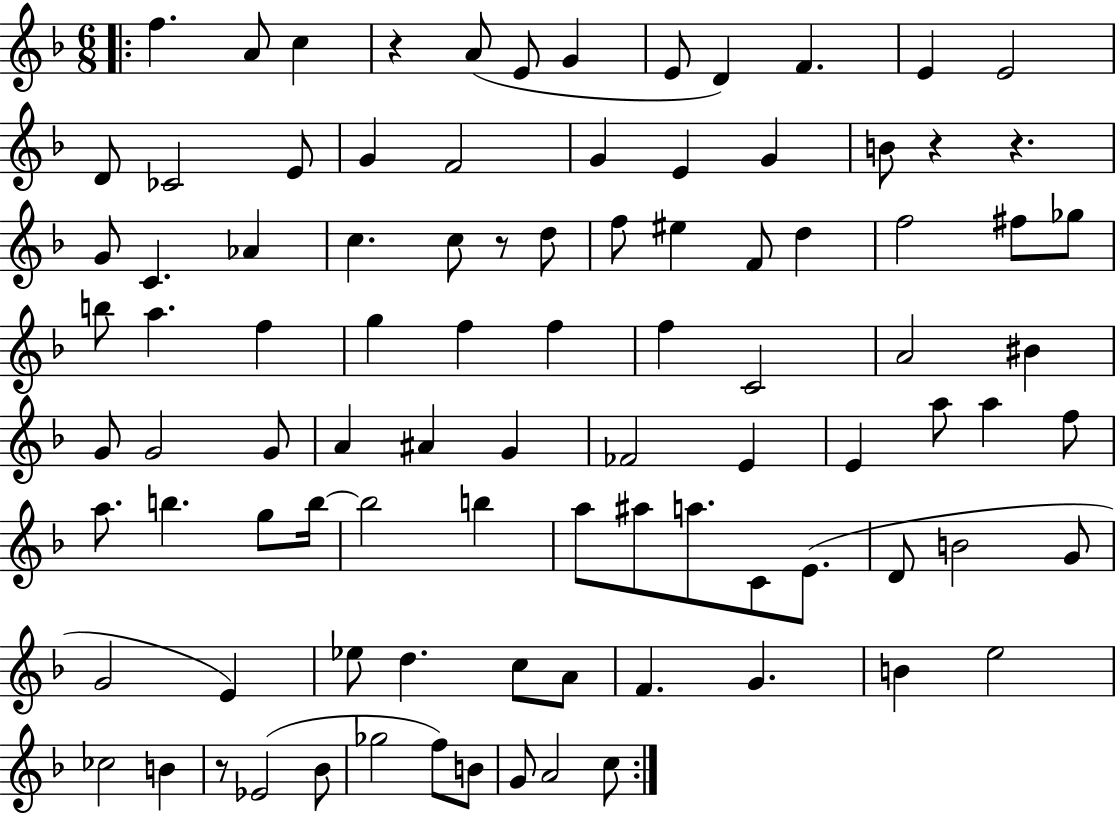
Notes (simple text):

F5/q. A4/e C5/q R/q A4/e E4/e G4/q E4/e D4/q F4/q. E4/q E4/h D4/e Cb4/h E4/e G4/q F4/h G4/q E4/q G4/q B4/e R/q R/q. G4/e C4/q. Ab4/q C5/q. C5/e R/e D5/e F5/e E#5/q F4/e D5/q F5/h F#5/e Gb5/e B5/e A5/q. F5/q G5/q F5/q F5/q F5/q C4/h A4/h B#4/q G4/e G4/h G4/e A4/q A#4/q G4/q Fb4/h E4/q E4/q A5/e A5/q F5/e A5/e. B5/q. G5/e B5/s B5/h B5/q A5/e A#5/e A5/e. C4/e E4/e. D4/e B4/h G4/e G4/h E4/q Eb5/e D5/q. C5/e A4/e F4/q. G4/q. B4/q E5/h Cb5/h B4/q R/e Eb4/h Bb4/e Gb5/h F5/e B4/e G4/e A4/h C5/e